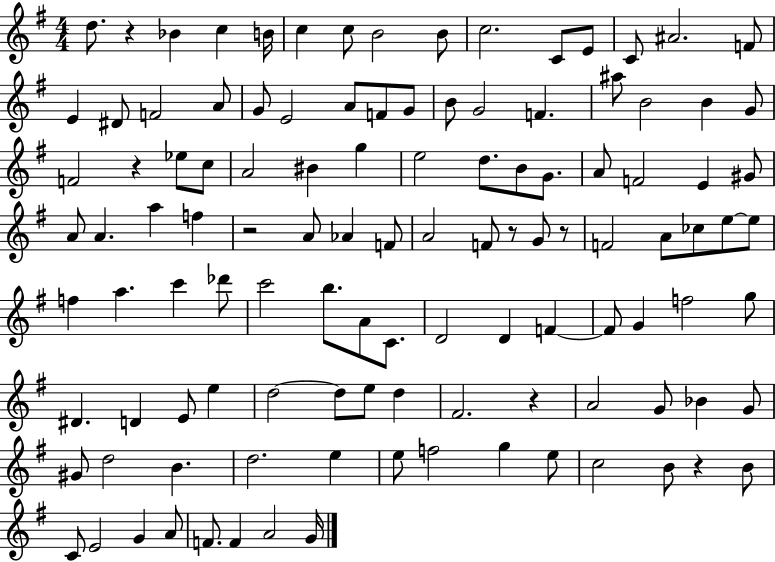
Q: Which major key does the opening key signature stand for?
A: G major